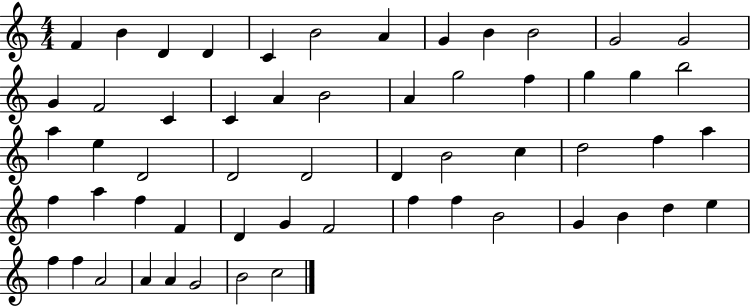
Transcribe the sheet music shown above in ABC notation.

X:1
T:
M:4/4
L:1/8
K:C
F2 B2 D2 D2 | C2 B4 A2 | G2 B2 B4 | G4 G4 |
G2 F4 C2 | C2 A2 B4 | A2 g4 f2 | g2 g2 b4 |
a2 e2 D4 | D4 D4 | D2 B4 c2 | d4 f2 a2 |
f2 a2 f2 F2 | D2 G2 F4 | f2 f2 B4 | G2 B2 d2 e2 |
f2 f2 A4 | A2 A2 G4 | B4 c4 |]